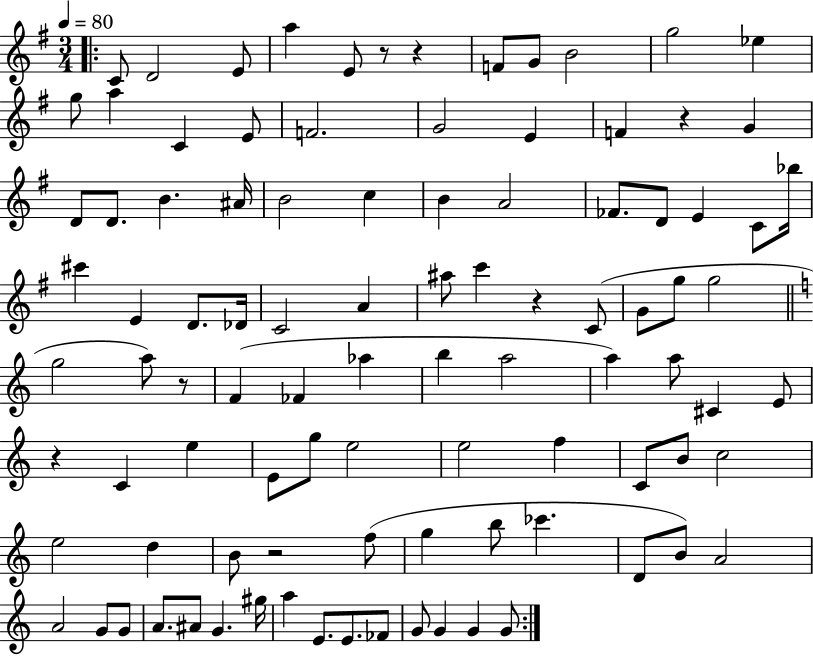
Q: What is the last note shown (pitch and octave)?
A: G4